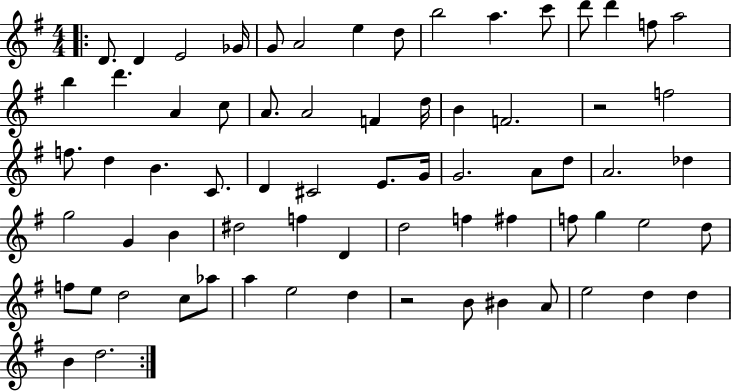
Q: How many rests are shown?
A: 2